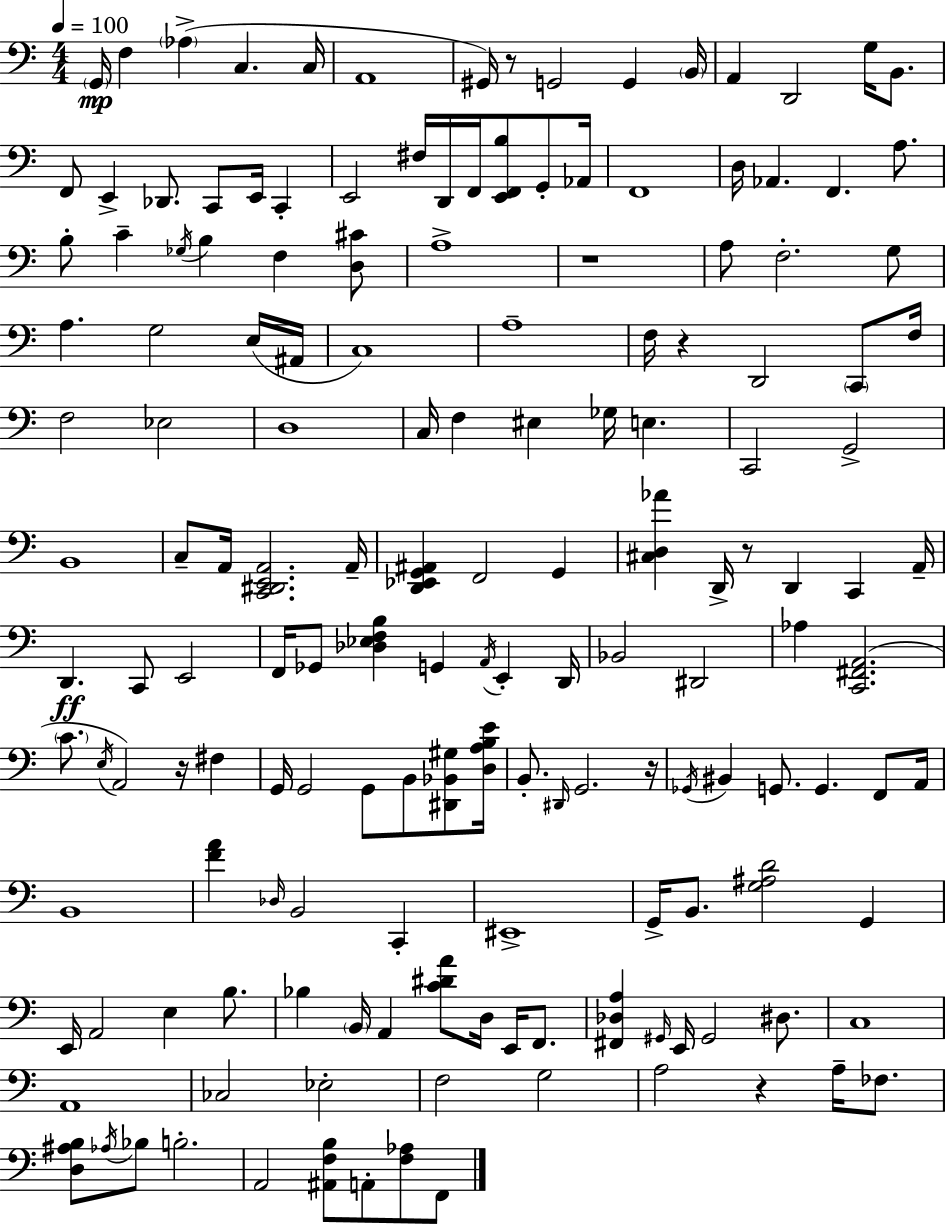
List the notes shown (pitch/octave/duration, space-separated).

G2/s F3/q Ab3/q C3/q. C3/s A2/w G#2/s R/e G2/h G2/q B2/s A2/q D2/h G3/s B2/e. F2/e E2/q Db2/e. C2/e E2/s C2/q E2/h F#3/s D2/s F2/s [E2,F2,B3]/e G2/e Ab2/s F2/w D3/s Ab2/q. F2/q. A3/e. B3/e C4/q {Gb3/s} B3/q F3/q [D3,C#4]/e A3/w R/w A3/e F3/h. G3/e A3/q. G3/h E3/s A#2/s C3/w A3/w F3/s R/q D2/h C2/e F3/s F3/h Eb3/h D3/w C3/s F3/q E#3/q Gb3/s E3/q. C2/h G2/h B2/w C3/e A2/s [C2,D#2,E2,A2]/h. A2/s [D2,Eb2,G2,A#2]/q F2/h G2/q [C#3,D3,Ab4]/q D2/s R/e D2/q C2/q A2/s D2/q. C2/e E2/h F2/s Gb2/e [Db3,Eb3,F3,B3]/q G2/q {A2/s} E2/q D2/s Bb2/h D#2/h Ab3/q [C2,F#2,A2]/h. C4/e. {E3/s} A2/h R/s F#3/q G2/s G2/h G2/e B2/e [D#2,Bb2,G#3]/e [D3,A3,B3,E4]/s B2/e. {D#2/s} G2/h. R/s {Gb2/s} B#2/q G2/e. G2/q. F2/e A2/s B2/w [F4,A4]/q {Db3/s} B2/h C2/q E#2/w G2/s B2/e. [G3,A#3,D4]/h G2/q E2/s A2/h E3/q B3/e. Bb3/q B2/s A2/q [C4,D#4,A4]/e D3/s E2/s F2/e. [F#2,Db3,A3]/q {G#2/s} E2/s G#2/h D#3/e. C3/w A2/w Cb3/h Eb3/h F3/h G3/h A3/h R/q A3/s Fb3/e. [D3,A#3,B3]/e {Ab3/s} Bb3/e B3/h. A2/h [A#2,F3,B3]/e A2/e [F3,Ab3]/e F2/e